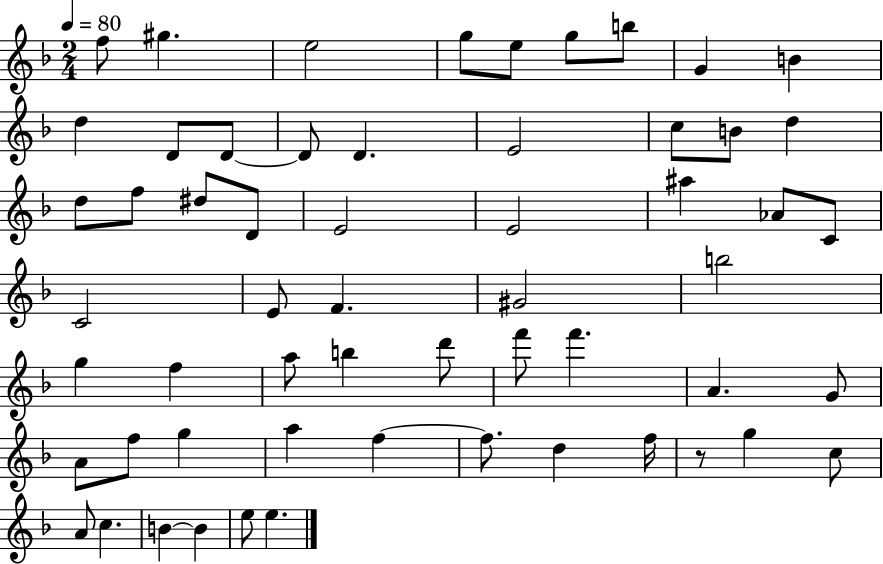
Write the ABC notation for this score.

X:1
T:
M:2/4
L:1/8
Q:1/4=80
K:F
f ^g3 | e4 | g e g =b | G2 =B2 |
d2 D D- | D D3 | E4 | c =B d2 |
d f ^d =D | E4 | E4 | ^a2 _A C |
C4 | E F3 | ^G4 | =b4 |
g2 f2 | a =b2 d' | f' f'3 | A3 G |
A f g2 | a2 f2- | f3/2 d2 f/2 | z g2 c |
A c3 | =B2- =B2 | e e3 |]